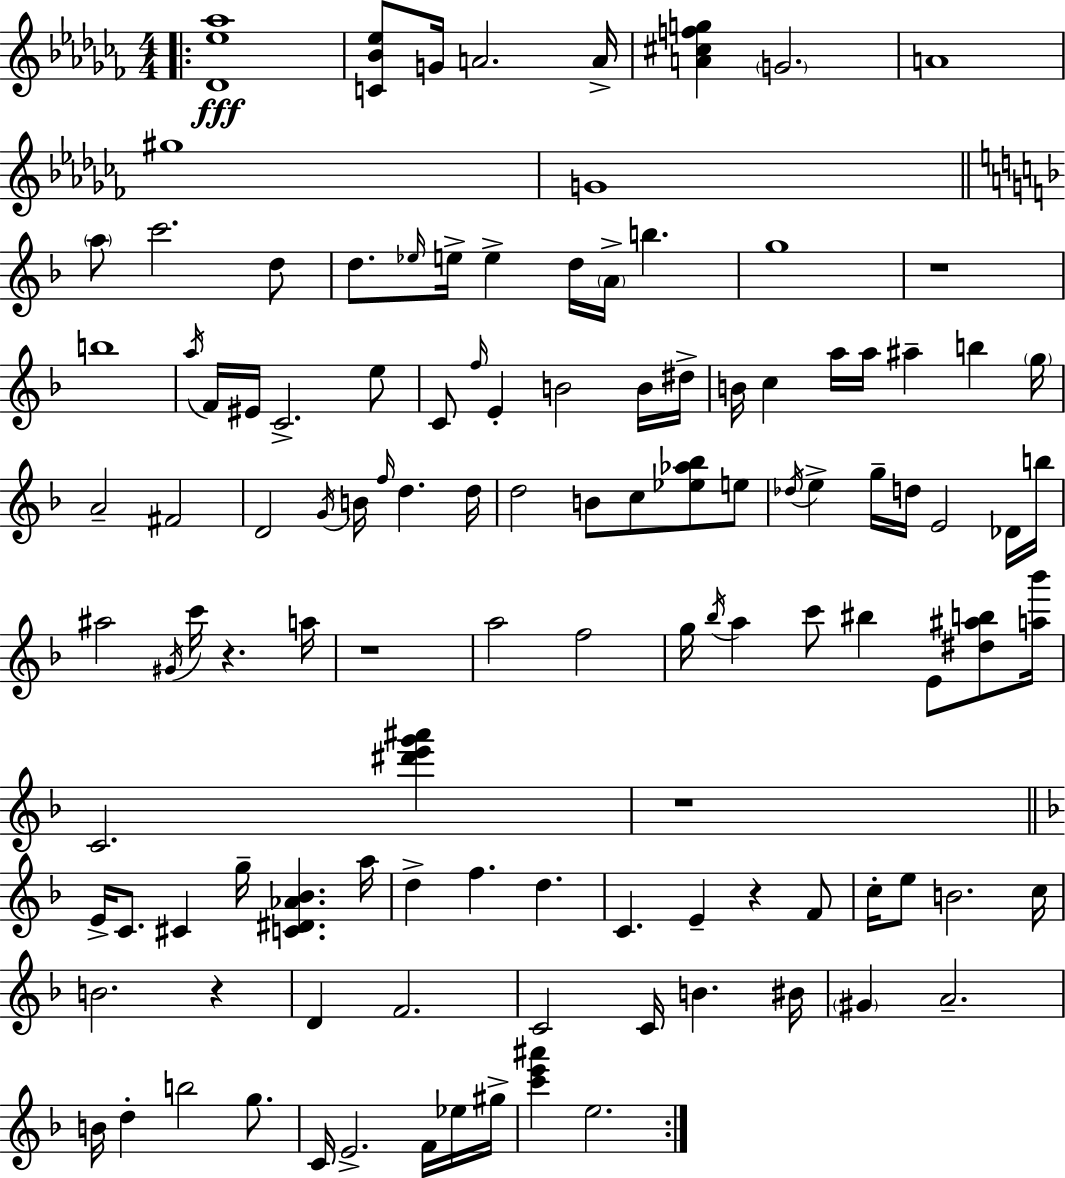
{
  \clef treble
  \numericTimeSignature
  \time 4/4
  \key aes \minor
  \repeat volta 2 { \bar ".|:" <des' ees'' aes''>1\fff | <c' bes' ees''>8 g'16 a'2. a'16-> | <a' cis'' f'' g''>4 \parenthesize g'2. | a'1 | \break gis''1 | g'1 | \bar "||" \break \key f \major \parenthesize a''8 c'''2. d''8 | d''8. \grace { ees''16 } e''16-> e''4-> d''16 \parenthesize a'16-> b''4. | g''1 | r1 | \break b''1 | \acciaccatura { a''16 } f'16 eis'16 c'2.-> e''8 | c'8 \grace { f''16 } e'4-. b'2 b'16 dis''16-> | b'16 c''4 a''16 a''16 ais''4-- b''4 \parenthesize g''16 | \break a'2-- fis'2 | d'2 \acciaccatura { g'16 } b'16 \grace { f''16 } d''4. d''16 | d''2 b'8 c''8 <ees'' aes'' bes''>8 e''8 | \acciaccatura { des''16 } e''4-> g''16-- d''16 e'2 des'16 b''16 | \break ais''2 \acciaccatura { gis'16 } c'''16 r4. a''16 | r1 | a''2 f''2 | g''16 \acciaccatura { bes''16 } a''4 c'''8 bis''4 e'8 <dis'' ais'' b''>8 <a'' bes'''>16 | \break c'2. <dis''' e''' g''' ais'''>4 | r1 | \bar "||" \break \key d \minor e'16-> c'8. cis'4 g''16-- <c' dis' aes' bes'>4. a''16 | d''4-> f''4. d''4. | c'4. e'4-- r4 f'8 | c''16-. e''8 b'2. c''16 | \break b'2. r4 | d'4 f'2. | c'2 c'16 b'4. bis'16 | \parenthesize gis'4 a'2.-- | \break b'16 d''4-. b''2 g''8. | c'16 e'2.-> f'16 ees''16 gis''16-> | <c''' e''' ais'''>4 e''2. | }
}